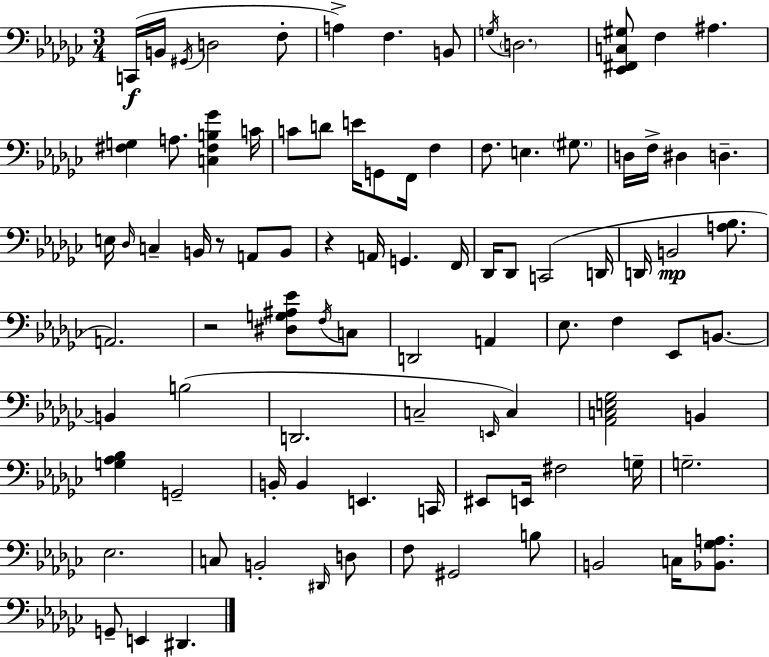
{
  \clef bass
  \numericTimeSignature
  \time 3/4
  \key ees \minor
  c,16(\f b,16 \acciaccatura { gis,16 } d2 f8-. | a4->) f4. b,8 | \acciaccatura { g16 } \parenthesize d2. | <ees, fis, c gis>8 f4 ais4. | \break <fis g>4 a8. <c fis b ges'>4 c'16 | c'8 d'8 e'16 g,8 f,16 f4 | f8. e4. \parenthesize gis8. | d16 f16-> dis4 d4.-- | \break e16 \grace { des16 } c4-- b,16 r8 a,8 b,8 | r4 a,16 g,4. f,16 | des,16 des,8 c,2( d,16 | d,16 b,2\mp <a bes>8. | \break a,2.) | r2 <dis g ais ees'>8 \acciaccatura { f16 } c8 | d,2 a,4 | ees8. f4 ees,8 b,8.~ | \break b,4 b2( | d,2. | c2-- \grace { e,16 } c4) | <aes, c e ges>2 b,4 | \break <g aes bes>4 g,2-- | b,16-. b,4 e,4. c,16 | eis,8 e,16 fis2 g16-- | g2.-- | \break ees2. | c8 b,2-. \grace { dis,16 } d8 | f8 gis,2 b8 | b,2 c16 <bes, ges a>8. | \break g,8-- e,4 dis,4. | \bar "|."
}